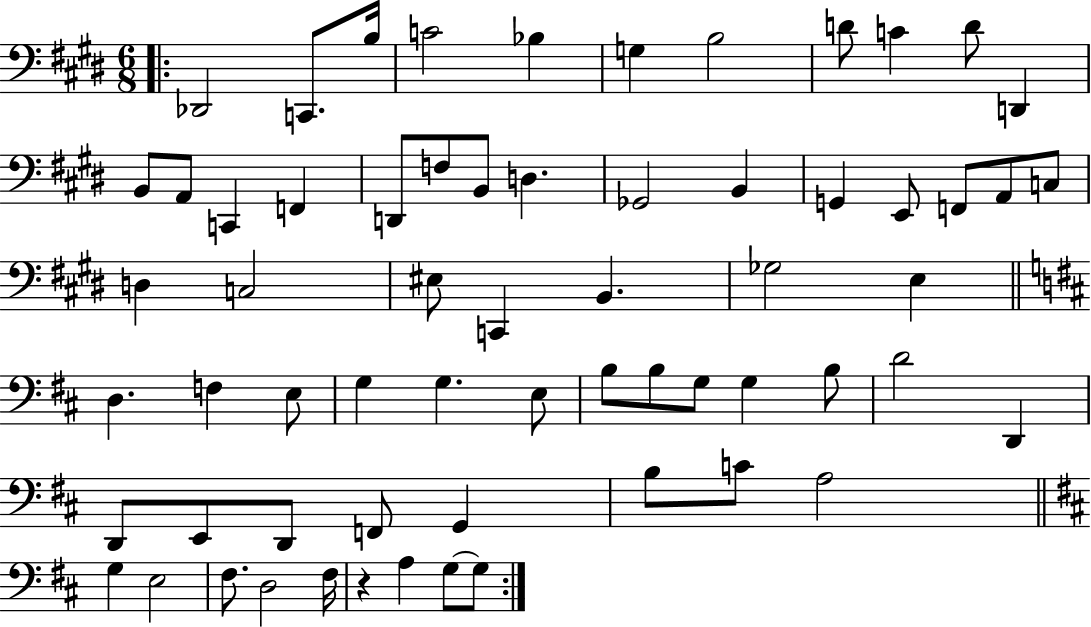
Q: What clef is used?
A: bass